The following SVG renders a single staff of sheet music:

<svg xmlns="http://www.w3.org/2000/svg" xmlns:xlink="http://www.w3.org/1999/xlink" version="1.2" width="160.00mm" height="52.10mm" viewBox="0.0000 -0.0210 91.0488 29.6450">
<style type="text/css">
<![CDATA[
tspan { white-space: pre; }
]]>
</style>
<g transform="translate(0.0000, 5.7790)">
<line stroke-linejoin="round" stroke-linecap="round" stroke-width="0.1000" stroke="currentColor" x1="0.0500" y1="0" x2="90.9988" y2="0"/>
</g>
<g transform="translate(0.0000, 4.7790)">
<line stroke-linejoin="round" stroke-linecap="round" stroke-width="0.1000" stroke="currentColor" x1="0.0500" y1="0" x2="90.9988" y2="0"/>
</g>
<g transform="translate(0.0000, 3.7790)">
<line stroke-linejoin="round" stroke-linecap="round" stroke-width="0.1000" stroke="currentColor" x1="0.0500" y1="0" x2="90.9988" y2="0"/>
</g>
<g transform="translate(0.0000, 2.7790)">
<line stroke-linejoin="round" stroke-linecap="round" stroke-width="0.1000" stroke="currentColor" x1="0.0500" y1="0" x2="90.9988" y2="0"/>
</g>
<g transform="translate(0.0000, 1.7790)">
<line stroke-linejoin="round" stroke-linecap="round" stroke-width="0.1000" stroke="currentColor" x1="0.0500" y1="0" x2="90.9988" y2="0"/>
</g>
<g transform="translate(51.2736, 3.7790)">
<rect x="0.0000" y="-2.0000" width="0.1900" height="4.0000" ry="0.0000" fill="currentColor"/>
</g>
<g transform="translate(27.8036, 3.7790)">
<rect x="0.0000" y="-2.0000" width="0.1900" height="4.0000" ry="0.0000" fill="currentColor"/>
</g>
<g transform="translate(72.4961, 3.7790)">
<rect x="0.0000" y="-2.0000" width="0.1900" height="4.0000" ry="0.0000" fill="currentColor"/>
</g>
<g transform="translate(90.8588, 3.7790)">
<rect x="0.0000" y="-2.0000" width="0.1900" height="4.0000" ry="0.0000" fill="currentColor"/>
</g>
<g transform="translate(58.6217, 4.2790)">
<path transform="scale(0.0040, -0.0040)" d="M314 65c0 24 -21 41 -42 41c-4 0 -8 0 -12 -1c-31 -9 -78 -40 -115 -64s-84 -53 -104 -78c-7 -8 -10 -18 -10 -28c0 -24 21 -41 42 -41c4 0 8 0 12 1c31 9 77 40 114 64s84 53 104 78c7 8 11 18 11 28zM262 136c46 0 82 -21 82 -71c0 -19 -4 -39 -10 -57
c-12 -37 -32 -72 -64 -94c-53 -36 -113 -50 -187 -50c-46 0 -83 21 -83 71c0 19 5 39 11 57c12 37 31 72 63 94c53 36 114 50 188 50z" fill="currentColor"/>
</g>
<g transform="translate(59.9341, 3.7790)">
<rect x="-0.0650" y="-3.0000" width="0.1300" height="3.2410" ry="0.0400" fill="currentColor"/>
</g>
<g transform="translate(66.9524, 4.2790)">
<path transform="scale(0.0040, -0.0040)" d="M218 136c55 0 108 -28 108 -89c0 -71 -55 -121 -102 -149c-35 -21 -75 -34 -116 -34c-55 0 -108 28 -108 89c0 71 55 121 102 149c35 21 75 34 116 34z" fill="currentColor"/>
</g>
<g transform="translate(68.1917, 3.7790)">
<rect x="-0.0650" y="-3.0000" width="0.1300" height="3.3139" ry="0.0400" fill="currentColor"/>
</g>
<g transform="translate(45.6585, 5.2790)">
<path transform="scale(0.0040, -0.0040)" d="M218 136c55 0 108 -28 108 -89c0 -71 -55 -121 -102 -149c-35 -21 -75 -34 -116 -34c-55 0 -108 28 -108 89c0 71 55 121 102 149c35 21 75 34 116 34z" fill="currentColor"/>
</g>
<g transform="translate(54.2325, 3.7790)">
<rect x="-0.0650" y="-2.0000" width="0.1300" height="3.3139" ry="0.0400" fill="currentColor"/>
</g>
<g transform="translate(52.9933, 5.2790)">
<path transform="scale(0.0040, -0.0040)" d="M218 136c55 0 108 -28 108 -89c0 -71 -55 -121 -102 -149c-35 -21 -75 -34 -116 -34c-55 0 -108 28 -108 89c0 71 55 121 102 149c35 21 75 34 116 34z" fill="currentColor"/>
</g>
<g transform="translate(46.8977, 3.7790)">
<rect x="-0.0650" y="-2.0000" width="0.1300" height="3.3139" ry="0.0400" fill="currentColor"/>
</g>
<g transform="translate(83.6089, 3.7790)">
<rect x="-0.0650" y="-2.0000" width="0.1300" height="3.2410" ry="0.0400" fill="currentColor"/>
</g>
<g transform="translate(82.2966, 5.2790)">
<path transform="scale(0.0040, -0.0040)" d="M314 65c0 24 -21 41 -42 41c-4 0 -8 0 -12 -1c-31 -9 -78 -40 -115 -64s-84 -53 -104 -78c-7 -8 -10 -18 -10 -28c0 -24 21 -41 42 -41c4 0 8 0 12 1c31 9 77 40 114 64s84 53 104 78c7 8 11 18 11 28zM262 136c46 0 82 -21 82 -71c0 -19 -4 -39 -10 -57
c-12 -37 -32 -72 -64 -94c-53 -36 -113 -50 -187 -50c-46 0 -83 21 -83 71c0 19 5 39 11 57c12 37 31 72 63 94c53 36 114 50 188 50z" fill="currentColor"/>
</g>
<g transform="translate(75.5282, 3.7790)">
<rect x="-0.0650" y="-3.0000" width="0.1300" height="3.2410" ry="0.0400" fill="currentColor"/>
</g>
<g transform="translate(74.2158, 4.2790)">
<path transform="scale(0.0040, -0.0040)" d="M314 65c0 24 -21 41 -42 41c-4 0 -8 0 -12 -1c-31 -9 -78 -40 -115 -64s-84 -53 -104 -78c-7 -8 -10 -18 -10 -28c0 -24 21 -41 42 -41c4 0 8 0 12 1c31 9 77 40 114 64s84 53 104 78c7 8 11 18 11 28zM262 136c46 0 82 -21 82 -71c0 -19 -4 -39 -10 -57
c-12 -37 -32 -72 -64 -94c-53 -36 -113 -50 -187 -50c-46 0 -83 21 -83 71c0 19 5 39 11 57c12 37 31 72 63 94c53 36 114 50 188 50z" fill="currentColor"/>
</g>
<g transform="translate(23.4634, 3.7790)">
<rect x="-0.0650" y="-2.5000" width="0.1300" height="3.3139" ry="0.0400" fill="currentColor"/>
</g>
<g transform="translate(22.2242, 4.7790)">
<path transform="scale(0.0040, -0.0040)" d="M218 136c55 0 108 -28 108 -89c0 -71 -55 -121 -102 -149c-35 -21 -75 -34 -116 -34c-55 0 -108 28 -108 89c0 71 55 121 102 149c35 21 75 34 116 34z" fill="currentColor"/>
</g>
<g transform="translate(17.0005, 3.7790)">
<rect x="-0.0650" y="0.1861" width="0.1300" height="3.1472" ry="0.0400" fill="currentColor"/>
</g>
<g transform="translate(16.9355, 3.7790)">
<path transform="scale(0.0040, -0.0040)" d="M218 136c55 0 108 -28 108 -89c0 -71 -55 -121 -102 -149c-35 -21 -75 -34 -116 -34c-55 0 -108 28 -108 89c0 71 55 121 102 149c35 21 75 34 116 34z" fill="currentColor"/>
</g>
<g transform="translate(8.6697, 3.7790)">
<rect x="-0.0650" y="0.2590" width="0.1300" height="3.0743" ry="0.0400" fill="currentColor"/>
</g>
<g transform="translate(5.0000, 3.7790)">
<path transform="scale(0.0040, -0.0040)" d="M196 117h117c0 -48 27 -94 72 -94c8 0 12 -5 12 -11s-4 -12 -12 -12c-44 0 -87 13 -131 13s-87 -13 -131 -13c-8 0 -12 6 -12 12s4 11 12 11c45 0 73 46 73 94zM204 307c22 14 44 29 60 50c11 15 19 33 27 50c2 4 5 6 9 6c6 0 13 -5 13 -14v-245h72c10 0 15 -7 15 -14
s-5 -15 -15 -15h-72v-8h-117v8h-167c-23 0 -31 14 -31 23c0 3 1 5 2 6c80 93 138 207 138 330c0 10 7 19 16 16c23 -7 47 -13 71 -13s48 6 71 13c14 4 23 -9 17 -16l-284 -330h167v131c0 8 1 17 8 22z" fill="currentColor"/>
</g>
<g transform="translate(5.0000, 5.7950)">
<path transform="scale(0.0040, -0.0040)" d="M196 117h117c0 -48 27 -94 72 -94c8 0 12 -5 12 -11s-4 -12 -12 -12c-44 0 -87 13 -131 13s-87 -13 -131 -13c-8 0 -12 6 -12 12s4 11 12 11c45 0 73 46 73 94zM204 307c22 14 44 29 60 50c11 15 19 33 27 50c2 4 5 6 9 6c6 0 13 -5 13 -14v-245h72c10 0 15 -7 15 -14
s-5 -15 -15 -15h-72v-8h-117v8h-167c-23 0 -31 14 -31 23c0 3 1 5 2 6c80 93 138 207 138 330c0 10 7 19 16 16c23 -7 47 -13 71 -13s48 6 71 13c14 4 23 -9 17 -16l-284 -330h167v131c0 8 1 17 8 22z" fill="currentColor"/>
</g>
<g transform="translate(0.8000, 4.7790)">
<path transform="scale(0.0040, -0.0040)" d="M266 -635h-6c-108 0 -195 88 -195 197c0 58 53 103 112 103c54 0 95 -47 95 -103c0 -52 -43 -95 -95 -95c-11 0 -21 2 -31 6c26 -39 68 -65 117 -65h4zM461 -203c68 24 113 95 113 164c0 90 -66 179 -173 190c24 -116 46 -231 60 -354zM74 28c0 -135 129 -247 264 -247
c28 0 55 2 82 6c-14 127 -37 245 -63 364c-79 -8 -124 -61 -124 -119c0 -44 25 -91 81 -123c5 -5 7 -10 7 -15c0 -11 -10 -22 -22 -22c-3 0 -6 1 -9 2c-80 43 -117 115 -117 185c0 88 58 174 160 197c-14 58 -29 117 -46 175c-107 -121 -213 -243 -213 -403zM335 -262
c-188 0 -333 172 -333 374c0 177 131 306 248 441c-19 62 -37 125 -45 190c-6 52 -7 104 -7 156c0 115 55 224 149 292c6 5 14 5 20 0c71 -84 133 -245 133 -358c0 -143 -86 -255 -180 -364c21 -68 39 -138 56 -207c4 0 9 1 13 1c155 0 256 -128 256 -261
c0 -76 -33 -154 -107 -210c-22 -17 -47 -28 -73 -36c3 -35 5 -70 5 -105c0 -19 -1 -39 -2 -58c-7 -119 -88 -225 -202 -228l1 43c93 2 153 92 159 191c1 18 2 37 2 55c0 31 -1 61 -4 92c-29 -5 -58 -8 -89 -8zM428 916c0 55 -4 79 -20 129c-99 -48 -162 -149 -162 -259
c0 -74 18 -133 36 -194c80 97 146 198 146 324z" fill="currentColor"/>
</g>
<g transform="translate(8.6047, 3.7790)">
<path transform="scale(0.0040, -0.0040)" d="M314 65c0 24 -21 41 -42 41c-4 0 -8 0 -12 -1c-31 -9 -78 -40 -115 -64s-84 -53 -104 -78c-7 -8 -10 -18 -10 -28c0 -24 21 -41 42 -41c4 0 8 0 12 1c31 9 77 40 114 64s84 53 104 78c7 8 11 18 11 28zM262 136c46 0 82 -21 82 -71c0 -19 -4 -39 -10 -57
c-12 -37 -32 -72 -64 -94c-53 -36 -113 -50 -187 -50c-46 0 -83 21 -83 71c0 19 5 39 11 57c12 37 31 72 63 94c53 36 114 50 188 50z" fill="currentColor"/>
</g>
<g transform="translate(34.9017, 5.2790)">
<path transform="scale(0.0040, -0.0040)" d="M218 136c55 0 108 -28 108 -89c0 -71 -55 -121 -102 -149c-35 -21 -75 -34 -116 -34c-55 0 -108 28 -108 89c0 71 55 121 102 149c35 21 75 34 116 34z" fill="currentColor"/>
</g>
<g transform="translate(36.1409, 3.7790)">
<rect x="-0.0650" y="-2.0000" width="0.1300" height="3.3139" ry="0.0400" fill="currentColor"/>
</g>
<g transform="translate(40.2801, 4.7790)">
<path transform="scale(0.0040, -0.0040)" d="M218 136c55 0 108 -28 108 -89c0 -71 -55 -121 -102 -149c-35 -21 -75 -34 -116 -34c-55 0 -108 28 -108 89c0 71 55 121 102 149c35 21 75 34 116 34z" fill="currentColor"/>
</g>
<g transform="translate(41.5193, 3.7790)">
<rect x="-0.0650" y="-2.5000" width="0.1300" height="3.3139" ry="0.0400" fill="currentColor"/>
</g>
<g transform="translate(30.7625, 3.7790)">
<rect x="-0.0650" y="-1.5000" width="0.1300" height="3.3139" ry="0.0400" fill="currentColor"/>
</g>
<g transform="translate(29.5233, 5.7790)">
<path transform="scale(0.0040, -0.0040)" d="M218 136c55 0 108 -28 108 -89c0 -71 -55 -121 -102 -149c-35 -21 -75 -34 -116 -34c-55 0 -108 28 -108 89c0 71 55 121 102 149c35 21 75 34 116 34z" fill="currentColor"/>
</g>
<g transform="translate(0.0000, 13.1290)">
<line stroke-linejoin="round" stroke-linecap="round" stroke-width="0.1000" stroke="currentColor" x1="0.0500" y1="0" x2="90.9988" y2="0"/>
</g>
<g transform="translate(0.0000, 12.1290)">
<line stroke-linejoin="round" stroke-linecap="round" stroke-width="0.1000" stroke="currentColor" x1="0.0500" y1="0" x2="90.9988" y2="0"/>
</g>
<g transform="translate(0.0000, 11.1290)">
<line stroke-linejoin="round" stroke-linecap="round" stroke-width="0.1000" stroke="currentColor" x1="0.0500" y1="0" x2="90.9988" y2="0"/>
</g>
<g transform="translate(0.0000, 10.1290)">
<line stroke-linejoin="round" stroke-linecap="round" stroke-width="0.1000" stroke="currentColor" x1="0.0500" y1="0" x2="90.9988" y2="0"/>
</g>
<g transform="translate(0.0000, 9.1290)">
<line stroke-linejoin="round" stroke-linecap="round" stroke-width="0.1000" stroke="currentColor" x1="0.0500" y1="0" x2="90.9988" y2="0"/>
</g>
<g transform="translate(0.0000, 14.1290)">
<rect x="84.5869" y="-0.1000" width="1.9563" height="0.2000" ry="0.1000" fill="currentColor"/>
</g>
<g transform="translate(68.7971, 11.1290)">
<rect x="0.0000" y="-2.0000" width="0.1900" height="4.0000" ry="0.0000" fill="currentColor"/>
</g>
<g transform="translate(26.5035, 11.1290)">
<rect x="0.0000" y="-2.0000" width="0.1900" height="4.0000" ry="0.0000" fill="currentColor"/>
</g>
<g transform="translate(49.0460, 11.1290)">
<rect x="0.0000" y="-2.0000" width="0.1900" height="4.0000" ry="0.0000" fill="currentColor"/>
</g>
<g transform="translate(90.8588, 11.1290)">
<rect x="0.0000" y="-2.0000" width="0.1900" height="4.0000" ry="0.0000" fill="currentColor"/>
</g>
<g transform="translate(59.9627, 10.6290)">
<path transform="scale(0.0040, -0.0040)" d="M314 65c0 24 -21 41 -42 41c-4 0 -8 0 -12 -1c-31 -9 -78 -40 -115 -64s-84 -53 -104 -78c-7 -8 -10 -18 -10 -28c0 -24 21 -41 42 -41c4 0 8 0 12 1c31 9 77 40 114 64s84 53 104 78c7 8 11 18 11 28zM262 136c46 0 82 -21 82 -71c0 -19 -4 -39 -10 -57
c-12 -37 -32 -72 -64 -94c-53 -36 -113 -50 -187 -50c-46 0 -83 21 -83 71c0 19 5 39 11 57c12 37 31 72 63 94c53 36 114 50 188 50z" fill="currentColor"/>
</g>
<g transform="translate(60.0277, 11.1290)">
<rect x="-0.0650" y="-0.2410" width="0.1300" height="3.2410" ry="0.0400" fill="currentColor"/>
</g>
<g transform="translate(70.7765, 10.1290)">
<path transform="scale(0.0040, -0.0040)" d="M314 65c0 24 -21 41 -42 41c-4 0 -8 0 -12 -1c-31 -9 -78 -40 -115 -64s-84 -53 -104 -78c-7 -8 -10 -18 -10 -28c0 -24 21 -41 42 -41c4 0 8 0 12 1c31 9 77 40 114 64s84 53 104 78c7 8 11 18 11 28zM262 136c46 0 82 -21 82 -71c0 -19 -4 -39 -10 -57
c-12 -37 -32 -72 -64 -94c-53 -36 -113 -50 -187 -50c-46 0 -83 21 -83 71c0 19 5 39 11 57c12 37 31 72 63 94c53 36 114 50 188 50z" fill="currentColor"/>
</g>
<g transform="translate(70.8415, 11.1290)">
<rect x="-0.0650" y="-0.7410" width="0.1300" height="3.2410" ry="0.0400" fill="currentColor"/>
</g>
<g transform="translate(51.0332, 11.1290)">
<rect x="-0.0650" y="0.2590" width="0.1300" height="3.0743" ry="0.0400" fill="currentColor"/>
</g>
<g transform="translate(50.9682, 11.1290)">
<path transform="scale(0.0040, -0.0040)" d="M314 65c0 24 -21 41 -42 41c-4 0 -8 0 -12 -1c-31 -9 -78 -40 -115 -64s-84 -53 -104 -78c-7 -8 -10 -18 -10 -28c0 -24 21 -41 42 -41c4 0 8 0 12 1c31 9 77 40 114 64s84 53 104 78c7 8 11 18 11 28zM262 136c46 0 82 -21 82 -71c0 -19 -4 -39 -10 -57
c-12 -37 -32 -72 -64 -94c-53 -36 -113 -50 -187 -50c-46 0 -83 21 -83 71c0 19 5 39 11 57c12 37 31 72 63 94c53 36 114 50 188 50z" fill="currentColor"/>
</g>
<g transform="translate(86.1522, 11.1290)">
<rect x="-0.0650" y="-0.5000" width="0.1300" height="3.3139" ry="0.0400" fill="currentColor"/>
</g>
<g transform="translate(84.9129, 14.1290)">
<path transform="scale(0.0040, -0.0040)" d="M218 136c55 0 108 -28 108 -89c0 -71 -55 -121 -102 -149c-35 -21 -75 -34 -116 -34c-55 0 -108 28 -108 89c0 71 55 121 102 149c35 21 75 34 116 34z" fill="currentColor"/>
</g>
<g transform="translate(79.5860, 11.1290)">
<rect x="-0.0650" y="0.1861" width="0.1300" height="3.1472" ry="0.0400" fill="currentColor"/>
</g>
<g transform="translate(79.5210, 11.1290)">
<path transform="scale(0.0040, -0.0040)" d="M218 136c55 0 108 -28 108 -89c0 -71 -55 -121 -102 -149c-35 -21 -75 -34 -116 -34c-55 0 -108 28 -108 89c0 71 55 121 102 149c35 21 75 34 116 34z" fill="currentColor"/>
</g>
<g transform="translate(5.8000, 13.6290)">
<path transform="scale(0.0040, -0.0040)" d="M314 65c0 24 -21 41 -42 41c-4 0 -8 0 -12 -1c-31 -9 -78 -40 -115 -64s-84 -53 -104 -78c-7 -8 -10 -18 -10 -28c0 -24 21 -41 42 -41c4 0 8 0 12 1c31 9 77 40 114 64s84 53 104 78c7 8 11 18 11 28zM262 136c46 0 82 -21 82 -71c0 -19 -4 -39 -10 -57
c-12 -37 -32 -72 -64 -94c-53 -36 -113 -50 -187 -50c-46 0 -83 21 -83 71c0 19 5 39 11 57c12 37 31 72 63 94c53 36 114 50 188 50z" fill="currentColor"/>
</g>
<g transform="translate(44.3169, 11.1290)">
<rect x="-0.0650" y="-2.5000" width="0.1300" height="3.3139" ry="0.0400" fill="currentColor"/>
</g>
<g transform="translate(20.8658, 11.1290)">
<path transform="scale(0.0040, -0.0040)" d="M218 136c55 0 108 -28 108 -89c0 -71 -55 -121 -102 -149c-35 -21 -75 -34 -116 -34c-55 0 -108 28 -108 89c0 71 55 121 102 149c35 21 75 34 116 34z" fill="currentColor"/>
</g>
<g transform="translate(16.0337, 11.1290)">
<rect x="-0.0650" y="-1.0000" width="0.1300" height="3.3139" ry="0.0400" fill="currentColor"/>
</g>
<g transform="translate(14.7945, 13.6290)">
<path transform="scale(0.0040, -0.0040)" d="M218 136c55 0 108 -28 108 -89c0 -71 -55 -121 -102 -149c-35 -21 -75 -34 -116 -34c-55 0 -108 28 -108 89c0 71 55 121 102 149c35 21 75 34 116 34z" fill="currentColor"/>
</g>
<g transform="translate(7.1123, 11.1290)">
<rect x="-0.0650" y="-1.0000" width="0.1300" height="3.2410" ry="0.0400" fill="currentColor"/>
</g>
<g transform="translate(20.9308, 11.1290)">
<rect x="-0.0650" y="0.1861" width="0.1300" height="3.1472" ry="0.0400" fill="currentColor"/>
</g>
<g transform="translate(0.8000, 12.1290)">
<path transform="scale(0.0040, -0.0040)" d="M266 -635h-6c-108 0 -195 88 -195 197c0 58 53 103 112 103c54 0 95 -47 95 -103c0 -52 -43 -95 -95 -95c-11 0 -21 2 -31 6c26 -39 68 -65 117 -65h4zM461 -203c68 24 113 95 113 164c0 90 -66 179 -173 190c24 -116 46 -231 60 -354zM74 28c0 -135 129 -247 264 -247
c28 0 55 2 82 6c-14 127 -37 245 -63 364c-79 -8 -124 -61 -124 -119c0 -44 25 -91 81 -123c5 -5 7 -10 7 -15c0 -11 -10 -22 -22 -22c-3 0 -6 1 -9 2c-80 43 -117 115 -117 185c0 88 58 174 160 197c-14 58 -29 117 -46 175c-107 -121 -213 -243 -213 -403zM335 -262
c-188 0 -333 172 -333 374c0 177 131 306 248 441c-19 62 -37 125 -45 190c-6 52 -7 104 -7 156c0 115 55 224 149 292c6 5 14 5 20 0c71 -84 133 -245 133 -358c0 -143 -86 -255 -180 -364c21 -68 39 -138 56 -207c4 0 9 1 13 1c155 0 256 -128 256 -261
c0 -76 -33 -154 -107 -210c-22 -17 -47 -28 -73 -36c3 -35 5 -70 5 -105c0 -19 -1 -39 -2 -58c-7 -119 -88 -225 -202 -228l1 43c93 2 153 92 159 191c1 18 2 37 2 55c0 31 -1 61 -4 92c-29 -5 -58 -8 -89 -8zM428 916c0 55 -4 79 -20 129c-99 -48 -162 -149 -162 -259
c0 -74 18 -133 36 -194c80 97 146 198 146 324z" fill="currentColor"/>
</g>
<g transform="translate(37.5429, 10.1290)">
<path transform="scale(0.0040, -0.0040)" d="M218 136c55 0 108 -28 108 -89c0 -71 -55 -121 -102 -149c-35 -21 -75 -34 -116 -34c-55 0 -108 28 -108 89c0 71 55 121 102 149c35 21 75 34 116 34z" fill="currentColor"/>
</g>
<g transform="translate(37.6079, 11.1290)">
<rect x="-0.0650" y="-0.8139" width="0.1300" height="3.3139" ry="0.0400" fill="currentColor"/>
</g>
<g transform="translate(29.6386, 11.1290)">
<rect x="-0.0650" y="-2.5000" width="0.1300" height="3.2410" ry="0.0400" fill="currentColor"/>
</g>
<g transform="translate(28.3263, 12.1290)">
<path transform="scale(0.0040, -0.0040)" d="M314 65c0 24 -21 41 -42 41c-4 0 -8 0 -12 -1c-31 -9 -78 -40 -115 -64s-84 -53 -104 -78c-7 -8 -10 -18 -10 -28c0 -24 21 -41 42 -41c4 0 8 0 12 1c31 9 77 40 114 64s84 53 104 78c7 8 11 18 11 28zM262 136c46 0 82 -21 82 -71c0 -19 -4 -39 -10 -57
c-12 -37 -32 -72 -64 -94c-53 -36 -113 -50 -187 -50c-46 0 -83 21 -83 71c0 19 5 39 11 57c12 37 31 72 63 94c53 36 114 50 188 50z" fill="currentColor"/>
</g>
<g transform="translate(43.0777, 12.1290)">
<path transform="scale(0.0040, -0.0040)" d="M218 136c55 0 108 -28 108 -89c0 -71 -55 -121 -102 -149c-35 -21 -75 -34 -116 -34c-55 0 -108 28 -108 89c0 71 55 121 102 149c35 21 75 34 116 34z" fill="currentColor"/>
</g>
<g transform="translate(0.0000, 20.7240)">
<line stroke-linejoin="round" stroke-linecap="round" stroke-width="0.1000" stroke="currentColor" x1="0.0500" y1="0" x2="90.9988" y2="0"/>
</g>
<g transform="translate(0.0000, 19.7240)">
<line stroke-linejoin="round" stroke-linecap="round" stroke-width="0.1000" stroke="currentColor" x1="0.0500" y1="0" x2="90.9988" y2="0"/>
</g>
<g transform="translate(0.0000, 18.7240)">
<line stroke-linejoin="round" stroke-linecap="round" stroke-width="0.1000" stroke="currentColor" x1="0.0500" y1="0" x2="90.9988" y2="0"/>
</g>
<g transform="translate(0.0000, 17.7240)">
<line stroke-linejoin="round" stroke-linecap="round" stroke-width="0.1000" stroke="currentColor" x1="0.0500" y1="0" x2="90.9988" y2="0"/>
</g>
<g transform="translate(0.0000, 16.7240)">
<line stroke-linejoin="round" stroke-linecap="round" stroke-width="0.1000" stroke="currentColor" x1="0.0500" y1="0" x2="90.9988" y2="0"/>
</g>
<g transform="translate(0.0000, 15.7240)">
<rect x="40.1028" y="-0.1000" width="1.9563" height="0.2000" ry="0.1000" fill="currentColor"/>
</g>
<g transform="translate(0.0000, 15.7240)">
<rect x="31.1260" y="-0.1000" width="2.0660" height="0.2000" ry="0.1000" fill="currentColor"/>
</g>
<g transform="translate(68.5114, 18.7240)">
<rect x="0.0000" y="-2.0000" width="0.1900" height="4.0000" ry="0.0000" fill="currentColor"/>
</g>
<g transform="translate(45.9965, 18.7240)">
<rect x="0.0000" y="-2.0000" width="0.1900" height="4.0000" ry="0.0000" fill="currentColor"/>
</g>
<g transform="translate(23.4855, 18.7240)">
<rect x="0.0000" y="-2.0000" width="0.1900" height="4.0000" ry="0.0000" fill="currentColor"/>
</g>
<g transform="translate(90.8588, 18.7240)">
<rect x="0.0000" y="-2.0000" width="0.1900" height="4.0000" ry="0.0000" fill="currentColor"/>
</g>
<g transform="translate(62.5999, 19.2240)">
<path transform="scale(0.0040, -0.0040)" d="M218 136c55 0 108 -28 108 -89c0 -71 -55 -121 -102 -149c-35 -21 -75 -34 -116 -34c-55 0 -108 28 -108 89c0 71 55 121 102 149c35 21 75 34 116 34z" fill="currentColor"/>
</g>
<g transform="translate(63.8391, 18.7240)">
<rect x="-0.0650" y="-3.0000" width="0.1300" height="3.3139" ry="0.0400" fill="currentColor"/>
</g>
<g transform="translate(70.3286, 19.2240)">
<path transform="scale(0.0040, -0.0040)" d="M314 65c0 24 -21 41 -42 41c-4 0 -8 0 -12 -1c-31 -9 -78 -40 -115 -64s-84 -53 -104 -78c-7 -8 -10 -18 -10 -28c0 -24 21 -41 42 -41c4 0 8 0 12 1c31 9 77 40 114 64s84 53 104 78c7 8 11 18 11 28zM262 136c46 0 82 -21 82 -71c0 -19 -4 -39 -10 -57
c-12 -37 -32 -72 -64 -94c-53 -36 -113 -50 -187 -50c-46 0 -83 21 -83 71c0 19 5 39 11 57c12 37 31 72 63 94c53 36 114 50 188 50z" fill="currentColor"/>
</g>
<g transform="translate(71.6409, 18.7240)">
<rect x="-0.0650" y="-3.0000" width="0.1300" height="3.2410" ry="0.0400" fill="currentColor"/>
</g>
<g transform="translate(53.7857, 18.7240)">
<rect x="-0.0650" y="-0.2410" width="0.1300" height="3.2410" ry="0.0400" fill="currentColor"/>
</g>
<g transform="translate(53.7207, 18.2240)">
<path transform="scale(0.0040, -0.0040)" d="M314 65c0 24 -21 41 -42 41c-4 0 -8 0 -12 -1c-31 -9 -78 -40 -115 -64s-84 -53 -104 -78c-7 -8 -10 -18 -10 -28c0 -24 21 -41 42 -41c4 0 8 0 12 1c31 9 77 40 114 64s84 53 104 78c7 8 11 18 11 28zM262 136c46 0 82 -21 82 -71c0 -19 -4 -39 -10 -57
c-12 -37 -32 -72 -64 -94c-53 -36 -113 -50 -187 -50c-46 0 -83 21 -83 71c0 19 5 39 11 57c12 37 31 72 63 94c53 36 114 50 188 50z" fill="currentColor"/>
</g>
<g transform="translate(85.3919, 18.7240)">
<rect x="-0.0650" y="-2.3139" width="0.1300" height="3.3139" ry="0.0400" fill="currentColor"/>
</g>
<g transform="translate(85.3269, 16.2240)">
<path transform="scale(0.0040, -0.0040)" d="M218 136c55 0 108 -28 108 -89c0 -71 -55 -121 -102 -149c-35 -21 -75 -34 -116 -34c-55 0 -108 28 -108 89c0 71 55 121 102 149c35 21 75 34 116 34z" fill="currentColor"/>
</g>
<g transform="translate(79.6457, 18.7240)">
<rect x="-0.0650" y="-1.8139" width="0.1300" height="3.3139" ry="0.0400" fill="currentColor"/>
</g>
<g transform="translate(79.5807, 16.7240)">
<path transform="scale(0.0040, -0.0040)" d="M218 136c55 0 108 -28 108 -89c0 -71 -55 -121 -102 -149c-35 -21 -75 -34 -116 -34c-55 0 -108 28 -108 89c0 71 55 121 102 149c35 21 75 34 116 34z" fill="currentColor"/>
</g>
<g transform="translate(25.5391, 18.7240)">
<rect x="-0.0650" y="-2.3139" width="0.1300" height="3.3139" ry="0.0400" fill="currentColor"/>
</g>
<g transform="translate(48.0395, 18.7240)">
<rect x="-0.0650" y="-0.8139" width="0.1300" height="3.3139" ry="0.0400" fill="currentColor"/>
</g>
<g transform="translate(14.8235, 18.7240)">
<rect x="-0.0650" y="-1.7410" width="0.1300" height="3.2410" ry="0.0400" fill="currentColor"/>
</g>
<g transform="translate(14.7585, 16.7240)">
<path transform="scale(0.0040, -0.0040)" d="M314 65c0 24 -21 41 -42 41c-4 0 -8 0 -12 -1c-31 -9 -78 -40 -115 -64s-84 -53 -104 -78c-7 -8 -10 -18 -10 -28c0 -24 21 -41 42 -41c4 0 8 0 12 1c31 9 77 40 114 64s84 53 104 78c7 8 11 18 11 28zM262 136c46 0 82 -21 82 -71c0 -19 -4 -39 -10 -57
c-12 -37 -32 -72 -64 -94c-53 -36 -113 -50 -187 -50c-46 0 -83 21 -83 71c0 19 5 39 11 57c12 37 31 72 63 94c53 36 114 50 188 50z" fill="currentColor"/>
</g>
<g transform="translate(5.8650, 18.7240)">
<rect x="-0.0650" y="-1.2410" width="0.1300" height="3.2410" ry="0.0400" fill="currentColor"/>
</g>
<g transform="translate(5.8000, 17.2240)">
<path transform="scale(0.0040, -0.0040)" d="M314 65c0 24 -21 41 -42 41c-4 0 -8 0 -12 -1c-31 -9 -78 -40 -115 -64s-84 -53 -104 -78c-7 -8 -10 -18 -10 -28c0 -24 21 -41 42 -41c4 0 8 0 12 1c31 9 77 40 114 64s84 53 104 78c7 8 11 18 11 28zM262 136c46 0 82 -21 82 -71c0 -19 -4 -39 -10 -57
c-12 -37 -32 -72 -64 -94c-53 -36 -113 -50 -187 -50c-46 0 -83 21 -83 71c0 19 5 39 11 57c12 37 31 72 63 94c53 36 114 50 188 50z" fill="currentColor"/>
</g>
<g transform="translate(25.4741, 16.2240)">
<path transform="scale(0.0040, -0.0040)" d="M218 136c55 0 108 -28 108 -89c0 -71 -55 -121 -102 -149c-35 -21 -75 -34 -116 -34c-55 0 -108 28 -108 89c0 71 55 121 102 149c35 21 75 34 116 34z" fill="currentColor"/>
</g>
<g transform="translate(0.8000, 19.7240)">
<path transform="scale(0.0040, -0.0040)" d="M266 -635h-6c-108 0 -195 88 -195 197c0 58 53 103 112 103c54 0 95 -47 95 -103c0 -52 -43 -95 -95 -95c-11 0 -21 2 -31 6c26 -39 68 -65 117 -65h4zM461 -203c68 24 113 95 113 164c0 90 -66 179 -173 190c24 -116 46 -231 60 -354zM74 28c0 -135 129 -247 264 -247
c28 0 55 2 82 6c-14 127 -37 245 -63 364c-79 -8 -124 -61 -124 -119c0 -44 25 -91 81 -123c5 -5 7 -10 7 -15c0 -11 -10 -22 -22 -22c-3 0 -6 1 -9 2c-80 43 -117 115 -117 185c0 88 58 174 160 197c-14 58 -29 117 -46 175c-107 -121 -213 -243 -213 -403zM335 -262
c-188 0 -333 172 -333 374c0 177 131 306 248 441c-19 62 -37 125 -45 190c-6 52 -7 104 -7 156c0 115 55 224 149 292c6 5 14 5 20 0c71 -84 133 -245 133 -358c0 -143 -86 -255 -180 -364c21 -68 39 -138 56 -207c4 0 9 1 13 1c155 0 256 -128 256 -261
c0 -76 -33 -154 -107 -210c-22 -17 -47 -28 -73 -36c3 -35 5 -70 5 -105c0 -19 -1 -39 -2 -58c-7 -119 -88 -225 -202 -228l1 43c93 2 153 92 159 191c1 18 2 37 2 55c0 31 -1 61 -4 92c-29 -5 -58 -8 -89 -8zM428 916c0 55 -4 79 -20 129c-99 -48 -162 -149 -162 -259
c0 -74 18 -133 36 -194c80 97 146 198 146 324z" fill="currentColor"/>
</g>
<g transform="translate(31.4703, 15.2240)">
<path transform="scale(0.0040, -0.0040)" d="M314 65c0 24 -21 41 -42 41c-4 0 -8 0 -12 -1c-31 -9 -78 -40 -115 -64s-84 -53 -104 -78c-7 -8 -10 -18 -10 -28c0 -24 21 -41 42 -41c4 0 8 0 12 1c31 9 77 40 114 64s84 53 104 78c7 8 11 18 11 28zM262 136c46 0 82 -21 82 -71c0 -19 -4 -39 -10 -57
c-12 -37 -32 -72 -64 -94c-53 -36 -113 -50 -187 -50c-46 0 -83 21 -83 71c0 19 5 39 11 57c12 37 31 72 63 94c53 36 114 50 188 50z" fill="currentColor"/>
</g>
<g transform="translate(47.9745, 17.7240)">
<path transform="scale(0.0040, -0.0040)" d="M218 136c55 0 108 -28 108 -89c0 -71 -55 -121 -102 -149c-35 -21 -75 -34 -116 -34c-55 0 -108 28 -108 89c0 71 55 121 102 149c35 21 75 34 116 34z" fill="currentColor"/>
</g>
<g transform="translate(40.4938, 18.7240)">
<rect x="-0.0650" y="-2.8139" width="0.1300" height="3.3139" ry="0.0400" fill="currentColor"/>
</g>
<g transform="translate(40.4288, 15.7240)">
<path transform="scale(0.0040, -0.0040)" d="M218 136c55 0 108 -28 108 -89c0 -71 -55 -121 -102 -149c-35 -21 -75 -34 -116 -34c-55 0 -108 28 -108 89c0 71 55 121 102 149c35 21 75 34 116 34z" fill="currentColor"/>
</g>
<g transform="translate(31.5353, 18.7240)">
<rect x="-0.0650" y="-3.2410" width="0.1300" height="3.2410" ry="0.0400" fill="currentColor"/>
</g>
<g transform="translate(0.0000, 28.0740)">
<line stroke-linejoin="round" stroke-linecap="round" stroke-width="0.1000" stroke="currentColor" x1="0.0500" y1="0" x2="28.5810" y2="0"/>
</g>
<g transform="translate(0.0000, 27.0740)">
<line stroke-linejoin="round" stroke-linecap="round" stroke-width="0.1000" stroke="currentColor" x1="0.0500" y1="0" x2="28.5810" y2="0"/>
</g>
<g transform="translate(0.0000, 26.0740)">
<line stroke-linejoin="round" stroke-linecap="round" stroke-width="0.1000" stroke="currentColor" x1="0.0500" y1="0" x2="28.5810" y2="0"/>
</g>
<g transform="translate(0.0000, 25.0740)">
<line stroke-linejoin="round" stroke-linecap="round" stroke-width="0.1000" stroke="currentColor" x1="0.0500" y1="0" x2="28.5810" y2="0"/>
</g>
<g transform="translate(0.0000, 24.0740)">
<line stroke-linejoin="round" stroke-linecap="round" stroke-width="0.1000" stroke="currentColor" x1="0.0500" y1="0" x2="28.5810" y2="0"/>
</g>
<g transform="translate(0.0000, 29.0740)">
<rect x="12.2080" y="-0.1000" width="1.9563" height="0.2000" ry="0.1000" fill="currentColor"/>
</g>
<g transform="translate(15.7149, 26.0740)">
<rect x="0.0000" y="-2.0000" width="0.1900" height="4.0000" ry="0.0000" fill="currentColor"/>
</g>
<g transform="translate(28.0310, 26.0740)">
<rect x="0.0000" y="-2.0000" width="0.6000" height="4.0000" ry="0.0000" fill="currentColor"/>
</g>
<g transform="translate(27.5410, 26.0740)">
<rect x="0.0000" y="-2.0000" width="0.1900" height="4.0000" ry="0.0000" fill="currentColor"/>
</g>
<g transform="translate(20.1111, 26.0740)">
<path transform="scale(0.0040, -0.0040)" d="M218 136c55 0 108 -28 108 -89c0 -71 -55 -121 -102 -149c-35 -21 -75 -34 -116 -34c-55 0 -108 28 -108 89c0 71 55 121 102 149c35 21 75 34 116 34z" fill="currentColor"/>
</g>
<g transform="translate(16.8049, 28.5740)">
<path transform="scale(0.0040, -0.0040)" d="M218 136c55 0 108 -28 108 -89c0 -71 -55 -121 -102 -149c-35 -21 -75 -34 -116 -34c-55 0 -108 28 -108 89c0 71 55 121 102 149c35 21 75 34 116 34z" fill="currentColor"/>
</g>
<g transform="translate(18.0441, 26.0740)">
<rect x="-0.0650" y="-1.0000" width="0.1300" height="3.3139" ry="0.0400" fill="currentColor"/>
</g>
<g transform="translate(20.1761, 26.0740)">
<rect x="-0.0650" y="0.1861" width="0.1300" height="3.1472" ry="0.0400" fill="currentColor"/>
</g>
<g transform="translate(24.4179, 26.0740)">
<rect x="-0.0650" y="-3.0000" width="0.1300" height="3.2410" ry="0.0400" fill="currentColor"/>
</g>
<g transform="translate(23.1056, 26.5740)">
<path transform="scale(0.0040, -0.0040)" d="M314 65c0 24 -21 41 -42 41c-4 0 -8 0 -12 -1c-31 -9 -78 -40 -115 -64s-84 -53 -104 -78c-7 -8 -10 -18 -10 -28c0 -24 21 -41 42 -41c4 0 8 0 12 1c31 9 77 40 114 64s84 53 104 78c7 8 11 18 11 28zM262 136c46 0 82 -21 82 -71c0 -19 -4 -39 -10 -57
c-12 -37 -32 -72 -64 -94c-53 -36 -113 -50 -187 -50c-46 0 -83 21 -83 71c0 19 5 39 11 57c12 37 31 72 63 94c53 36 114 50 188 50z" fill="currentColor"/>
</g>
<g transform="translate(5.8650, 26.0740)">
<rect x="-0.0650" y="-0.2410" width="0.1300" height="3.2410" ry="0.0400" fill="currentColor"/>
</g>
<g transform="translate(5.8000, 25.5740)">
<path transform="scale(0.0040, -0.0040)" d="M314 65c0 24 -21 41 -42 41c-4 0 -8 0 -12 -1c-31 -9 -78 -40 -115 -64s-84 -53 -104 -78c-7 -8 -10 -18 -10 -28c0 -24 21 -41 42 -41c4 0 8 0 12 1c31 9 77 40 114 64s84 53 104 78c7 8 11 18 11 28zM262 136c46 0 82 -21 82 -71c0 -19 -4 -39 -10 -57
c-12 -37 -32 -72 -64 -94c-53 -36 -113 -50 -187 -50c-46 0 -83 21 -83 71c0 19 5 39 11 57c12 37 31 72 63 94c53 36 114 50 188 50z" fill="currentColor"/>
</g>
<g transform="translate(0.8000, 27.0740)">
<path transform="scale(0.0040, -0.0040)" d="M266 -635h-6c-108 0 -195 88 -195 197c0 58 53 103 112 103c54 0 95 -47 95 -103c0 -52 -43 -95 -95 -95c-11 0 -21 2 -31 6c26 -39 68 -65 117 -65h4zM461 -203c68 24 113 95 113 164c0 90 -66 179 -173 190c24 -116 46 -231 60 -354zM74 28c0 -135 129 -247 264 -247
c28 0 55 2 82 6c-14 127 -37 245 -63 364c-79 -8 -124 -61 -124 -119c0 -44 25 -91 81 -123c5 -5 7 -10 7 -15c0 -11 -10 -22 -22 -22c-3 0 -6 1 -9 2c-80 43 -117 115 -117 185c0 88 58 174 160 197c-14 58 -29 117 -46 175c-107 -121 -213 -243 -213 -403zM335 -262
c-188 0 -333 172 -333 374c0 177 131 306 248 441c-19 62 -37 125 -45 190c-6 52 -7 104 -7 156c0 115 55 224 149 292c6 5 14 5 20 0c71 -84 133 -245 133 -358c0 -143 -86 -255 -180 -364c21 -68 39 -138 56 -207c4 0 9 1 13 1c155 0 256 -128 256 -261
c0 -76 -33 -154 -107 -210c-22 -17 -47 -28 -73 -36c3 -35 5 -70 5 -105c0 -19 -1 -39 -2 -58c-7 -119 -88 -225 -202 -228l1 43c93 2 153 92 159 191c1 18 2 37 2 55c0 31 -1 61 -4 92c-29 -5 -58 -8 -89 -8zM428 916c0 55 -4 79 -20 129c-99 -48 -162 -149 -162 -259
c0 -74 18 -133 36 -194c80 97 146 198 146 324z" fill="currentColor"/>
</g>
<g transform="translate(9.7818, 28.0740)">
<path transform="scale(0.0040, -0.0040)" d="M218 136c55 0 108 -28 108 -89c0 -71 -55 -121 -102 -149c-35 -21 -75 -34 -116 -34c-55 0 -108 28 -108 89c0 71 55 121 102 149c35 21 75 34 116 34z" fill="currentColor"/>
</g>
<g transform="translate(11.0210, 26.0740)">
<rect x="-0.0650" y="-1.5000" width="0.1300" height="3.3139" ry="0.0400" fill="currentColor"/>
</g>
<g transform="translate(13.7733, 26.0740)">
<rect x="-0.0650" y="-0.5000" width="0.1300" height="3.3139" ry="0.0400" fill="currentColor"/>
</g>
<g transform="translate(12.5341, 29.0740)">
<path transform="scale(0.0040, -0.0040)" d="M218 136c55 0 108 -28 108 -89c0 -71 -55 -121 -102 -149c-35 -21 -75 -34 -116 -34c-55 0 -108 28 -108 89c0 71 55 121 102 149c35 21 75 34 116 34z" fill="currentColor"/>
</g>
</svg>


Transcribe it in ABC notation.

X:1
T:
M:4/4
L:1/8
K:C
B4 B2 G2 | E2 F2 G2 F2 | F2 A4 A2 | A4 F4 |
D4 D2 B2 | G4 d2 G2 | B4 c4 | d4 B2 C2 |
e4 f4 | g2 b4 a2 | d2 c4 A2 | A4 f2 g2 |
c4 E2 C2 | D2 B2 A4 |]